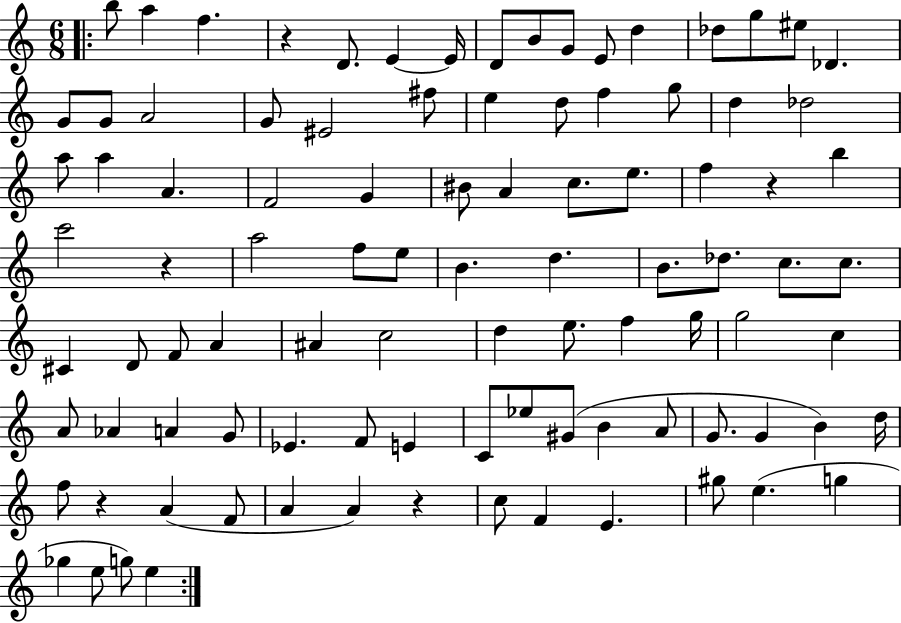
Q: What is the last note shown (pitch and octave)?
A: E5